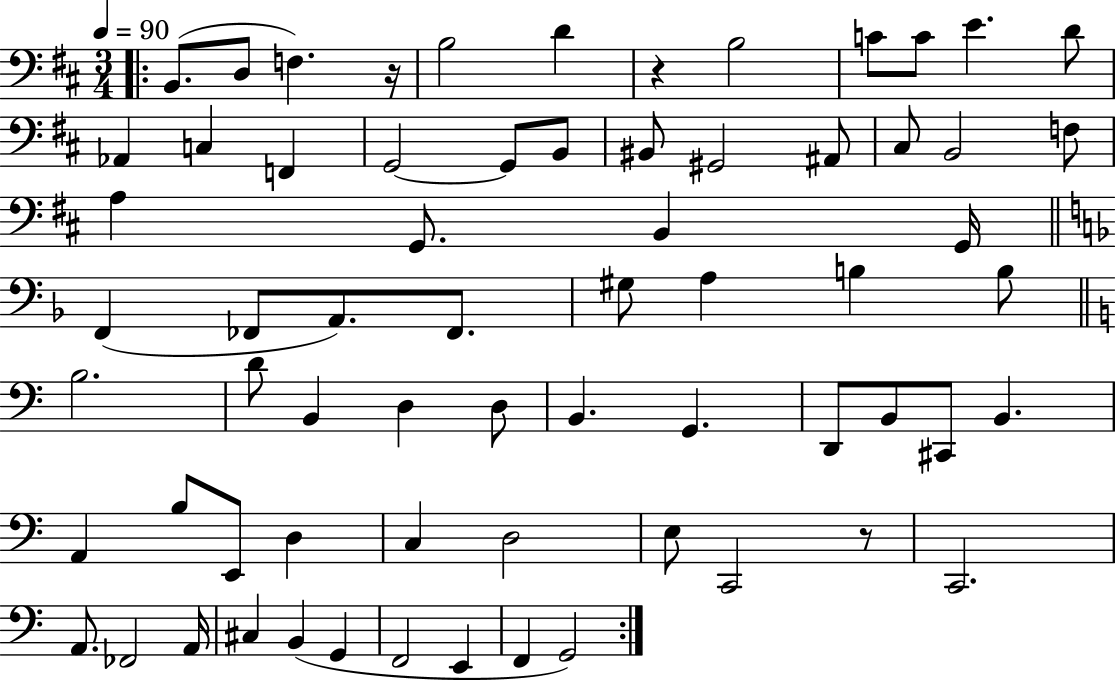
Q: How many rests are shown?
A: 3